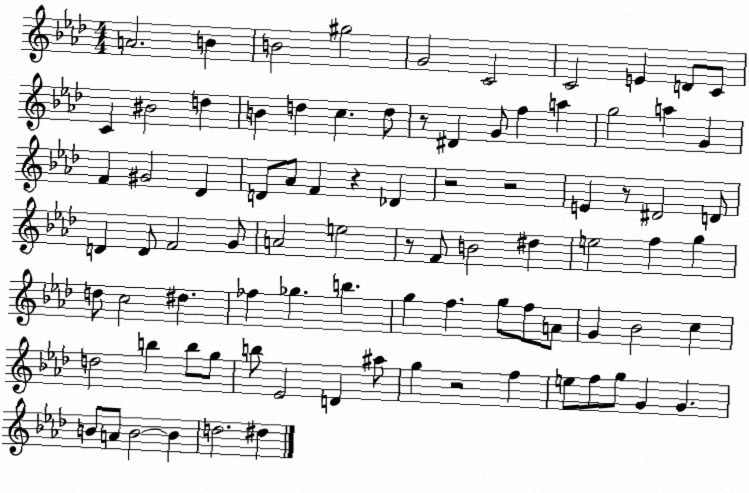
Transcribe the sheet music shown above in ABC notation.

X:1
T:
M:4/4
L:1/8
K:Ab
=A6 =B2 | =B4 ^g4 | G4 C4 | C4 =E2 =D C |
C2 ^B4 =d2 | =B2 =d2 c3 =d | z ^D2 G f2 =a2 | g4 =a2 G2 |
F2 ^G4 D2 | =D A F2 z2 _D2 | z4 z4 | =E2 z ^D4 =D |
=D2 =D F4 G | =A4 =e4 | z F =B4 ^d2 | =e4 f2 g2 |
=d c4 ^d3 | _f2 _g3 =b3 | g2 f3 g f =A | G2 B4 c2 |
=d4 =b2 =b g | =b E4 =D2 ^a | g2 z4 f2 | =e f g G2 G3 |
=B =A =B4- =B2 | =d6 ^d2 |]